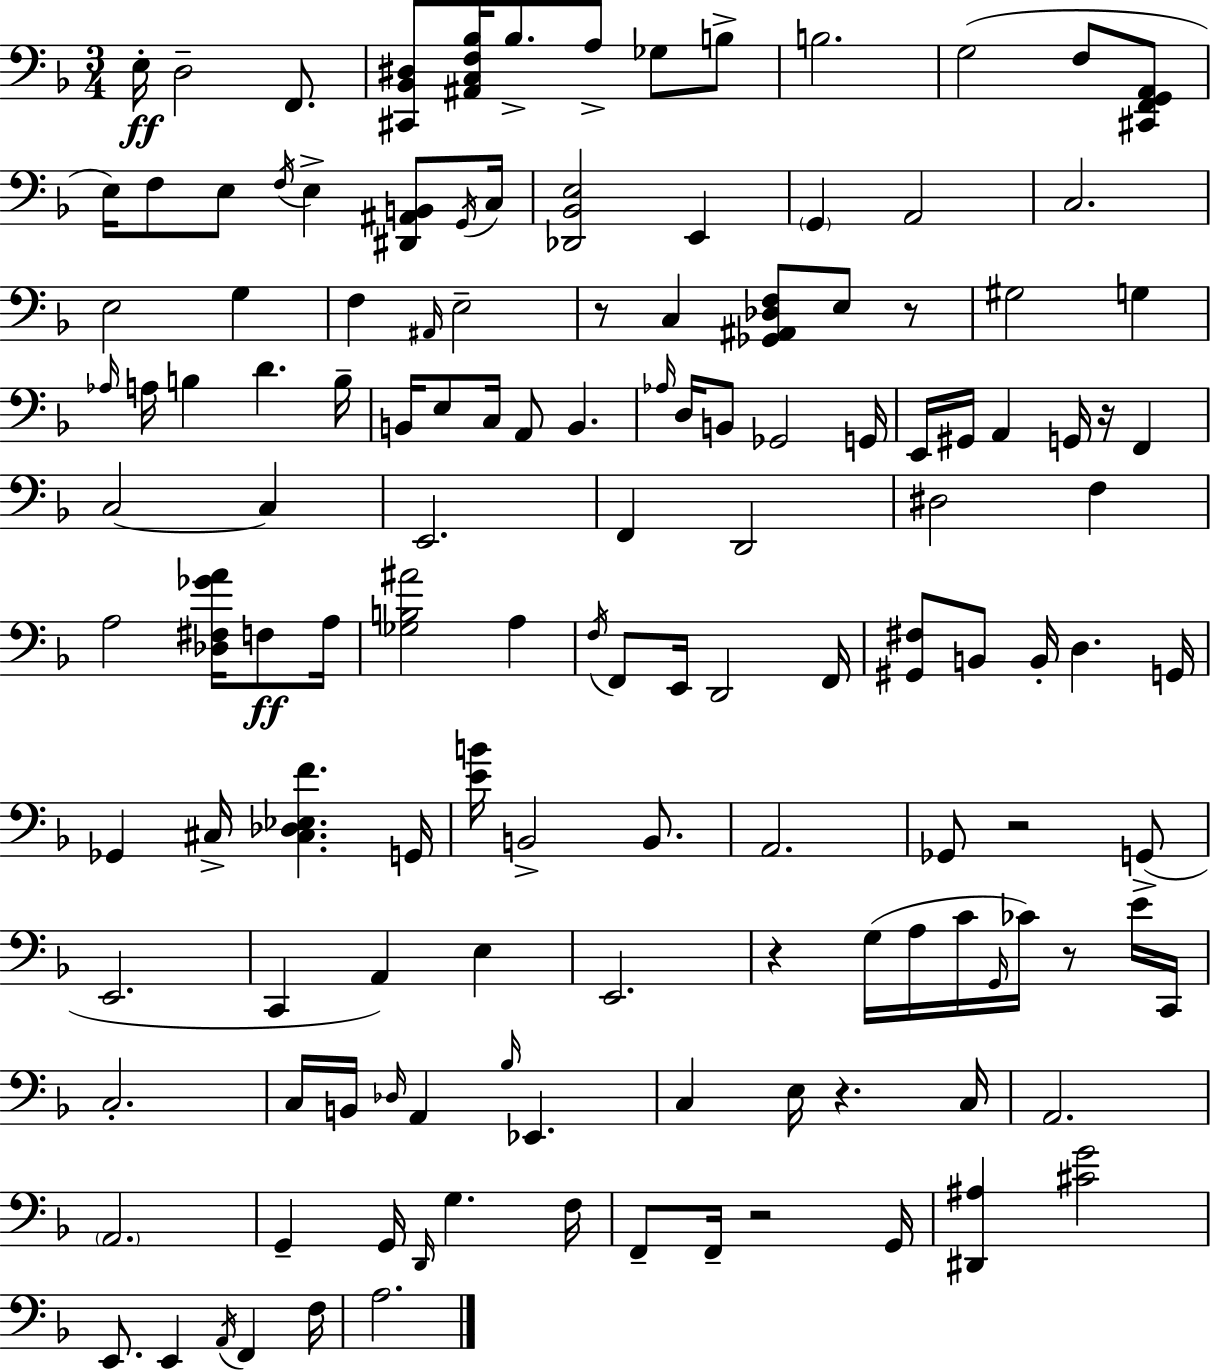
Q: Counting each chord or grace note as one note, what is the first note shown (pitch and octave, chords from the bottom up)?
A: E3